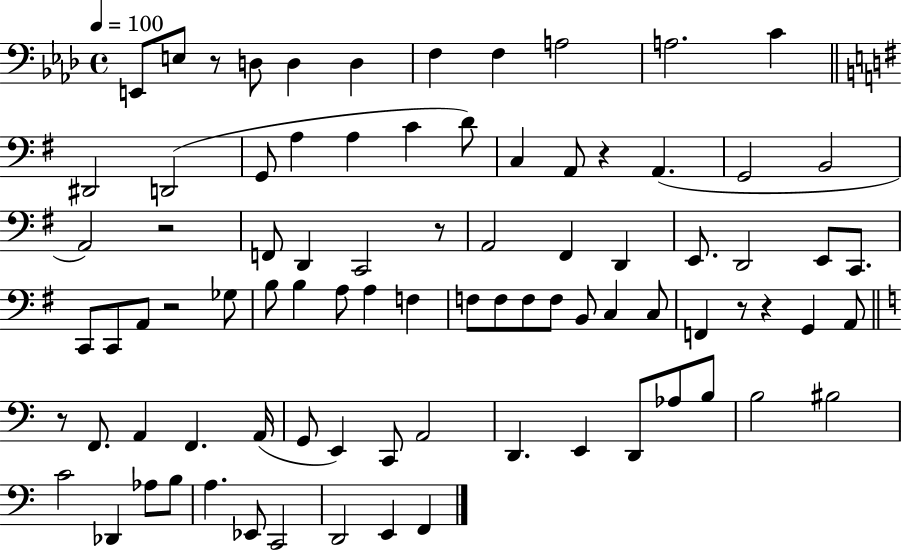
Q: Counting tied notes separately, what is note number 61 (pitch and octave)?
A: D2